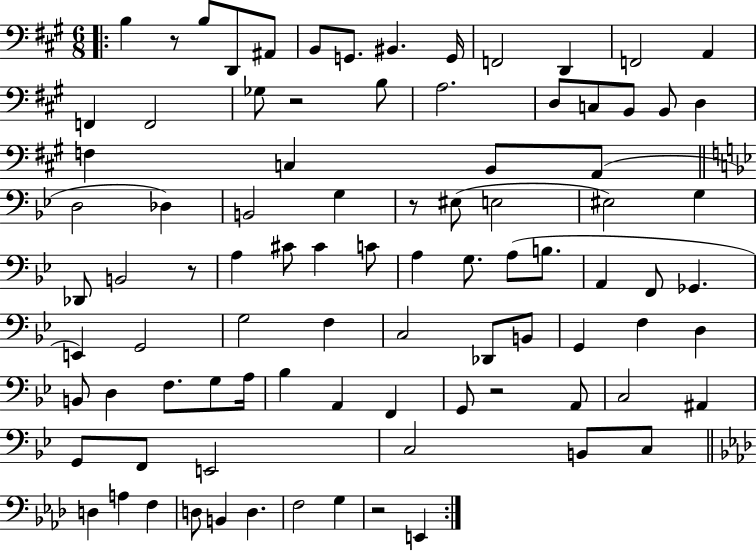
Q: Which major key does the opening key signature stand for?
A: A major